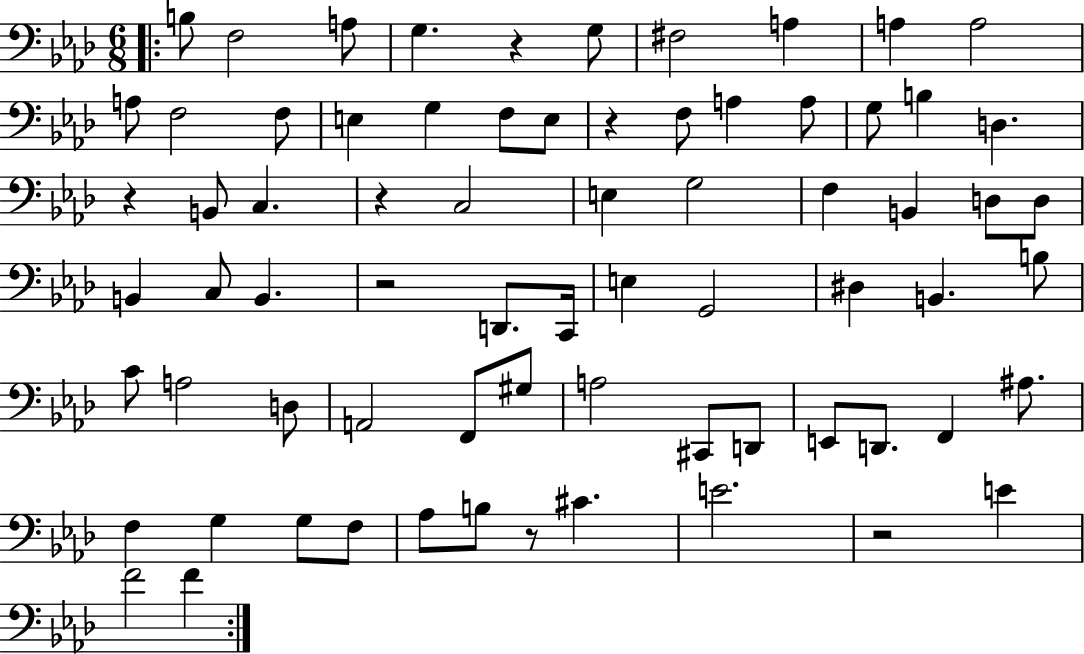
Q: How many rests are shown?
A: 7